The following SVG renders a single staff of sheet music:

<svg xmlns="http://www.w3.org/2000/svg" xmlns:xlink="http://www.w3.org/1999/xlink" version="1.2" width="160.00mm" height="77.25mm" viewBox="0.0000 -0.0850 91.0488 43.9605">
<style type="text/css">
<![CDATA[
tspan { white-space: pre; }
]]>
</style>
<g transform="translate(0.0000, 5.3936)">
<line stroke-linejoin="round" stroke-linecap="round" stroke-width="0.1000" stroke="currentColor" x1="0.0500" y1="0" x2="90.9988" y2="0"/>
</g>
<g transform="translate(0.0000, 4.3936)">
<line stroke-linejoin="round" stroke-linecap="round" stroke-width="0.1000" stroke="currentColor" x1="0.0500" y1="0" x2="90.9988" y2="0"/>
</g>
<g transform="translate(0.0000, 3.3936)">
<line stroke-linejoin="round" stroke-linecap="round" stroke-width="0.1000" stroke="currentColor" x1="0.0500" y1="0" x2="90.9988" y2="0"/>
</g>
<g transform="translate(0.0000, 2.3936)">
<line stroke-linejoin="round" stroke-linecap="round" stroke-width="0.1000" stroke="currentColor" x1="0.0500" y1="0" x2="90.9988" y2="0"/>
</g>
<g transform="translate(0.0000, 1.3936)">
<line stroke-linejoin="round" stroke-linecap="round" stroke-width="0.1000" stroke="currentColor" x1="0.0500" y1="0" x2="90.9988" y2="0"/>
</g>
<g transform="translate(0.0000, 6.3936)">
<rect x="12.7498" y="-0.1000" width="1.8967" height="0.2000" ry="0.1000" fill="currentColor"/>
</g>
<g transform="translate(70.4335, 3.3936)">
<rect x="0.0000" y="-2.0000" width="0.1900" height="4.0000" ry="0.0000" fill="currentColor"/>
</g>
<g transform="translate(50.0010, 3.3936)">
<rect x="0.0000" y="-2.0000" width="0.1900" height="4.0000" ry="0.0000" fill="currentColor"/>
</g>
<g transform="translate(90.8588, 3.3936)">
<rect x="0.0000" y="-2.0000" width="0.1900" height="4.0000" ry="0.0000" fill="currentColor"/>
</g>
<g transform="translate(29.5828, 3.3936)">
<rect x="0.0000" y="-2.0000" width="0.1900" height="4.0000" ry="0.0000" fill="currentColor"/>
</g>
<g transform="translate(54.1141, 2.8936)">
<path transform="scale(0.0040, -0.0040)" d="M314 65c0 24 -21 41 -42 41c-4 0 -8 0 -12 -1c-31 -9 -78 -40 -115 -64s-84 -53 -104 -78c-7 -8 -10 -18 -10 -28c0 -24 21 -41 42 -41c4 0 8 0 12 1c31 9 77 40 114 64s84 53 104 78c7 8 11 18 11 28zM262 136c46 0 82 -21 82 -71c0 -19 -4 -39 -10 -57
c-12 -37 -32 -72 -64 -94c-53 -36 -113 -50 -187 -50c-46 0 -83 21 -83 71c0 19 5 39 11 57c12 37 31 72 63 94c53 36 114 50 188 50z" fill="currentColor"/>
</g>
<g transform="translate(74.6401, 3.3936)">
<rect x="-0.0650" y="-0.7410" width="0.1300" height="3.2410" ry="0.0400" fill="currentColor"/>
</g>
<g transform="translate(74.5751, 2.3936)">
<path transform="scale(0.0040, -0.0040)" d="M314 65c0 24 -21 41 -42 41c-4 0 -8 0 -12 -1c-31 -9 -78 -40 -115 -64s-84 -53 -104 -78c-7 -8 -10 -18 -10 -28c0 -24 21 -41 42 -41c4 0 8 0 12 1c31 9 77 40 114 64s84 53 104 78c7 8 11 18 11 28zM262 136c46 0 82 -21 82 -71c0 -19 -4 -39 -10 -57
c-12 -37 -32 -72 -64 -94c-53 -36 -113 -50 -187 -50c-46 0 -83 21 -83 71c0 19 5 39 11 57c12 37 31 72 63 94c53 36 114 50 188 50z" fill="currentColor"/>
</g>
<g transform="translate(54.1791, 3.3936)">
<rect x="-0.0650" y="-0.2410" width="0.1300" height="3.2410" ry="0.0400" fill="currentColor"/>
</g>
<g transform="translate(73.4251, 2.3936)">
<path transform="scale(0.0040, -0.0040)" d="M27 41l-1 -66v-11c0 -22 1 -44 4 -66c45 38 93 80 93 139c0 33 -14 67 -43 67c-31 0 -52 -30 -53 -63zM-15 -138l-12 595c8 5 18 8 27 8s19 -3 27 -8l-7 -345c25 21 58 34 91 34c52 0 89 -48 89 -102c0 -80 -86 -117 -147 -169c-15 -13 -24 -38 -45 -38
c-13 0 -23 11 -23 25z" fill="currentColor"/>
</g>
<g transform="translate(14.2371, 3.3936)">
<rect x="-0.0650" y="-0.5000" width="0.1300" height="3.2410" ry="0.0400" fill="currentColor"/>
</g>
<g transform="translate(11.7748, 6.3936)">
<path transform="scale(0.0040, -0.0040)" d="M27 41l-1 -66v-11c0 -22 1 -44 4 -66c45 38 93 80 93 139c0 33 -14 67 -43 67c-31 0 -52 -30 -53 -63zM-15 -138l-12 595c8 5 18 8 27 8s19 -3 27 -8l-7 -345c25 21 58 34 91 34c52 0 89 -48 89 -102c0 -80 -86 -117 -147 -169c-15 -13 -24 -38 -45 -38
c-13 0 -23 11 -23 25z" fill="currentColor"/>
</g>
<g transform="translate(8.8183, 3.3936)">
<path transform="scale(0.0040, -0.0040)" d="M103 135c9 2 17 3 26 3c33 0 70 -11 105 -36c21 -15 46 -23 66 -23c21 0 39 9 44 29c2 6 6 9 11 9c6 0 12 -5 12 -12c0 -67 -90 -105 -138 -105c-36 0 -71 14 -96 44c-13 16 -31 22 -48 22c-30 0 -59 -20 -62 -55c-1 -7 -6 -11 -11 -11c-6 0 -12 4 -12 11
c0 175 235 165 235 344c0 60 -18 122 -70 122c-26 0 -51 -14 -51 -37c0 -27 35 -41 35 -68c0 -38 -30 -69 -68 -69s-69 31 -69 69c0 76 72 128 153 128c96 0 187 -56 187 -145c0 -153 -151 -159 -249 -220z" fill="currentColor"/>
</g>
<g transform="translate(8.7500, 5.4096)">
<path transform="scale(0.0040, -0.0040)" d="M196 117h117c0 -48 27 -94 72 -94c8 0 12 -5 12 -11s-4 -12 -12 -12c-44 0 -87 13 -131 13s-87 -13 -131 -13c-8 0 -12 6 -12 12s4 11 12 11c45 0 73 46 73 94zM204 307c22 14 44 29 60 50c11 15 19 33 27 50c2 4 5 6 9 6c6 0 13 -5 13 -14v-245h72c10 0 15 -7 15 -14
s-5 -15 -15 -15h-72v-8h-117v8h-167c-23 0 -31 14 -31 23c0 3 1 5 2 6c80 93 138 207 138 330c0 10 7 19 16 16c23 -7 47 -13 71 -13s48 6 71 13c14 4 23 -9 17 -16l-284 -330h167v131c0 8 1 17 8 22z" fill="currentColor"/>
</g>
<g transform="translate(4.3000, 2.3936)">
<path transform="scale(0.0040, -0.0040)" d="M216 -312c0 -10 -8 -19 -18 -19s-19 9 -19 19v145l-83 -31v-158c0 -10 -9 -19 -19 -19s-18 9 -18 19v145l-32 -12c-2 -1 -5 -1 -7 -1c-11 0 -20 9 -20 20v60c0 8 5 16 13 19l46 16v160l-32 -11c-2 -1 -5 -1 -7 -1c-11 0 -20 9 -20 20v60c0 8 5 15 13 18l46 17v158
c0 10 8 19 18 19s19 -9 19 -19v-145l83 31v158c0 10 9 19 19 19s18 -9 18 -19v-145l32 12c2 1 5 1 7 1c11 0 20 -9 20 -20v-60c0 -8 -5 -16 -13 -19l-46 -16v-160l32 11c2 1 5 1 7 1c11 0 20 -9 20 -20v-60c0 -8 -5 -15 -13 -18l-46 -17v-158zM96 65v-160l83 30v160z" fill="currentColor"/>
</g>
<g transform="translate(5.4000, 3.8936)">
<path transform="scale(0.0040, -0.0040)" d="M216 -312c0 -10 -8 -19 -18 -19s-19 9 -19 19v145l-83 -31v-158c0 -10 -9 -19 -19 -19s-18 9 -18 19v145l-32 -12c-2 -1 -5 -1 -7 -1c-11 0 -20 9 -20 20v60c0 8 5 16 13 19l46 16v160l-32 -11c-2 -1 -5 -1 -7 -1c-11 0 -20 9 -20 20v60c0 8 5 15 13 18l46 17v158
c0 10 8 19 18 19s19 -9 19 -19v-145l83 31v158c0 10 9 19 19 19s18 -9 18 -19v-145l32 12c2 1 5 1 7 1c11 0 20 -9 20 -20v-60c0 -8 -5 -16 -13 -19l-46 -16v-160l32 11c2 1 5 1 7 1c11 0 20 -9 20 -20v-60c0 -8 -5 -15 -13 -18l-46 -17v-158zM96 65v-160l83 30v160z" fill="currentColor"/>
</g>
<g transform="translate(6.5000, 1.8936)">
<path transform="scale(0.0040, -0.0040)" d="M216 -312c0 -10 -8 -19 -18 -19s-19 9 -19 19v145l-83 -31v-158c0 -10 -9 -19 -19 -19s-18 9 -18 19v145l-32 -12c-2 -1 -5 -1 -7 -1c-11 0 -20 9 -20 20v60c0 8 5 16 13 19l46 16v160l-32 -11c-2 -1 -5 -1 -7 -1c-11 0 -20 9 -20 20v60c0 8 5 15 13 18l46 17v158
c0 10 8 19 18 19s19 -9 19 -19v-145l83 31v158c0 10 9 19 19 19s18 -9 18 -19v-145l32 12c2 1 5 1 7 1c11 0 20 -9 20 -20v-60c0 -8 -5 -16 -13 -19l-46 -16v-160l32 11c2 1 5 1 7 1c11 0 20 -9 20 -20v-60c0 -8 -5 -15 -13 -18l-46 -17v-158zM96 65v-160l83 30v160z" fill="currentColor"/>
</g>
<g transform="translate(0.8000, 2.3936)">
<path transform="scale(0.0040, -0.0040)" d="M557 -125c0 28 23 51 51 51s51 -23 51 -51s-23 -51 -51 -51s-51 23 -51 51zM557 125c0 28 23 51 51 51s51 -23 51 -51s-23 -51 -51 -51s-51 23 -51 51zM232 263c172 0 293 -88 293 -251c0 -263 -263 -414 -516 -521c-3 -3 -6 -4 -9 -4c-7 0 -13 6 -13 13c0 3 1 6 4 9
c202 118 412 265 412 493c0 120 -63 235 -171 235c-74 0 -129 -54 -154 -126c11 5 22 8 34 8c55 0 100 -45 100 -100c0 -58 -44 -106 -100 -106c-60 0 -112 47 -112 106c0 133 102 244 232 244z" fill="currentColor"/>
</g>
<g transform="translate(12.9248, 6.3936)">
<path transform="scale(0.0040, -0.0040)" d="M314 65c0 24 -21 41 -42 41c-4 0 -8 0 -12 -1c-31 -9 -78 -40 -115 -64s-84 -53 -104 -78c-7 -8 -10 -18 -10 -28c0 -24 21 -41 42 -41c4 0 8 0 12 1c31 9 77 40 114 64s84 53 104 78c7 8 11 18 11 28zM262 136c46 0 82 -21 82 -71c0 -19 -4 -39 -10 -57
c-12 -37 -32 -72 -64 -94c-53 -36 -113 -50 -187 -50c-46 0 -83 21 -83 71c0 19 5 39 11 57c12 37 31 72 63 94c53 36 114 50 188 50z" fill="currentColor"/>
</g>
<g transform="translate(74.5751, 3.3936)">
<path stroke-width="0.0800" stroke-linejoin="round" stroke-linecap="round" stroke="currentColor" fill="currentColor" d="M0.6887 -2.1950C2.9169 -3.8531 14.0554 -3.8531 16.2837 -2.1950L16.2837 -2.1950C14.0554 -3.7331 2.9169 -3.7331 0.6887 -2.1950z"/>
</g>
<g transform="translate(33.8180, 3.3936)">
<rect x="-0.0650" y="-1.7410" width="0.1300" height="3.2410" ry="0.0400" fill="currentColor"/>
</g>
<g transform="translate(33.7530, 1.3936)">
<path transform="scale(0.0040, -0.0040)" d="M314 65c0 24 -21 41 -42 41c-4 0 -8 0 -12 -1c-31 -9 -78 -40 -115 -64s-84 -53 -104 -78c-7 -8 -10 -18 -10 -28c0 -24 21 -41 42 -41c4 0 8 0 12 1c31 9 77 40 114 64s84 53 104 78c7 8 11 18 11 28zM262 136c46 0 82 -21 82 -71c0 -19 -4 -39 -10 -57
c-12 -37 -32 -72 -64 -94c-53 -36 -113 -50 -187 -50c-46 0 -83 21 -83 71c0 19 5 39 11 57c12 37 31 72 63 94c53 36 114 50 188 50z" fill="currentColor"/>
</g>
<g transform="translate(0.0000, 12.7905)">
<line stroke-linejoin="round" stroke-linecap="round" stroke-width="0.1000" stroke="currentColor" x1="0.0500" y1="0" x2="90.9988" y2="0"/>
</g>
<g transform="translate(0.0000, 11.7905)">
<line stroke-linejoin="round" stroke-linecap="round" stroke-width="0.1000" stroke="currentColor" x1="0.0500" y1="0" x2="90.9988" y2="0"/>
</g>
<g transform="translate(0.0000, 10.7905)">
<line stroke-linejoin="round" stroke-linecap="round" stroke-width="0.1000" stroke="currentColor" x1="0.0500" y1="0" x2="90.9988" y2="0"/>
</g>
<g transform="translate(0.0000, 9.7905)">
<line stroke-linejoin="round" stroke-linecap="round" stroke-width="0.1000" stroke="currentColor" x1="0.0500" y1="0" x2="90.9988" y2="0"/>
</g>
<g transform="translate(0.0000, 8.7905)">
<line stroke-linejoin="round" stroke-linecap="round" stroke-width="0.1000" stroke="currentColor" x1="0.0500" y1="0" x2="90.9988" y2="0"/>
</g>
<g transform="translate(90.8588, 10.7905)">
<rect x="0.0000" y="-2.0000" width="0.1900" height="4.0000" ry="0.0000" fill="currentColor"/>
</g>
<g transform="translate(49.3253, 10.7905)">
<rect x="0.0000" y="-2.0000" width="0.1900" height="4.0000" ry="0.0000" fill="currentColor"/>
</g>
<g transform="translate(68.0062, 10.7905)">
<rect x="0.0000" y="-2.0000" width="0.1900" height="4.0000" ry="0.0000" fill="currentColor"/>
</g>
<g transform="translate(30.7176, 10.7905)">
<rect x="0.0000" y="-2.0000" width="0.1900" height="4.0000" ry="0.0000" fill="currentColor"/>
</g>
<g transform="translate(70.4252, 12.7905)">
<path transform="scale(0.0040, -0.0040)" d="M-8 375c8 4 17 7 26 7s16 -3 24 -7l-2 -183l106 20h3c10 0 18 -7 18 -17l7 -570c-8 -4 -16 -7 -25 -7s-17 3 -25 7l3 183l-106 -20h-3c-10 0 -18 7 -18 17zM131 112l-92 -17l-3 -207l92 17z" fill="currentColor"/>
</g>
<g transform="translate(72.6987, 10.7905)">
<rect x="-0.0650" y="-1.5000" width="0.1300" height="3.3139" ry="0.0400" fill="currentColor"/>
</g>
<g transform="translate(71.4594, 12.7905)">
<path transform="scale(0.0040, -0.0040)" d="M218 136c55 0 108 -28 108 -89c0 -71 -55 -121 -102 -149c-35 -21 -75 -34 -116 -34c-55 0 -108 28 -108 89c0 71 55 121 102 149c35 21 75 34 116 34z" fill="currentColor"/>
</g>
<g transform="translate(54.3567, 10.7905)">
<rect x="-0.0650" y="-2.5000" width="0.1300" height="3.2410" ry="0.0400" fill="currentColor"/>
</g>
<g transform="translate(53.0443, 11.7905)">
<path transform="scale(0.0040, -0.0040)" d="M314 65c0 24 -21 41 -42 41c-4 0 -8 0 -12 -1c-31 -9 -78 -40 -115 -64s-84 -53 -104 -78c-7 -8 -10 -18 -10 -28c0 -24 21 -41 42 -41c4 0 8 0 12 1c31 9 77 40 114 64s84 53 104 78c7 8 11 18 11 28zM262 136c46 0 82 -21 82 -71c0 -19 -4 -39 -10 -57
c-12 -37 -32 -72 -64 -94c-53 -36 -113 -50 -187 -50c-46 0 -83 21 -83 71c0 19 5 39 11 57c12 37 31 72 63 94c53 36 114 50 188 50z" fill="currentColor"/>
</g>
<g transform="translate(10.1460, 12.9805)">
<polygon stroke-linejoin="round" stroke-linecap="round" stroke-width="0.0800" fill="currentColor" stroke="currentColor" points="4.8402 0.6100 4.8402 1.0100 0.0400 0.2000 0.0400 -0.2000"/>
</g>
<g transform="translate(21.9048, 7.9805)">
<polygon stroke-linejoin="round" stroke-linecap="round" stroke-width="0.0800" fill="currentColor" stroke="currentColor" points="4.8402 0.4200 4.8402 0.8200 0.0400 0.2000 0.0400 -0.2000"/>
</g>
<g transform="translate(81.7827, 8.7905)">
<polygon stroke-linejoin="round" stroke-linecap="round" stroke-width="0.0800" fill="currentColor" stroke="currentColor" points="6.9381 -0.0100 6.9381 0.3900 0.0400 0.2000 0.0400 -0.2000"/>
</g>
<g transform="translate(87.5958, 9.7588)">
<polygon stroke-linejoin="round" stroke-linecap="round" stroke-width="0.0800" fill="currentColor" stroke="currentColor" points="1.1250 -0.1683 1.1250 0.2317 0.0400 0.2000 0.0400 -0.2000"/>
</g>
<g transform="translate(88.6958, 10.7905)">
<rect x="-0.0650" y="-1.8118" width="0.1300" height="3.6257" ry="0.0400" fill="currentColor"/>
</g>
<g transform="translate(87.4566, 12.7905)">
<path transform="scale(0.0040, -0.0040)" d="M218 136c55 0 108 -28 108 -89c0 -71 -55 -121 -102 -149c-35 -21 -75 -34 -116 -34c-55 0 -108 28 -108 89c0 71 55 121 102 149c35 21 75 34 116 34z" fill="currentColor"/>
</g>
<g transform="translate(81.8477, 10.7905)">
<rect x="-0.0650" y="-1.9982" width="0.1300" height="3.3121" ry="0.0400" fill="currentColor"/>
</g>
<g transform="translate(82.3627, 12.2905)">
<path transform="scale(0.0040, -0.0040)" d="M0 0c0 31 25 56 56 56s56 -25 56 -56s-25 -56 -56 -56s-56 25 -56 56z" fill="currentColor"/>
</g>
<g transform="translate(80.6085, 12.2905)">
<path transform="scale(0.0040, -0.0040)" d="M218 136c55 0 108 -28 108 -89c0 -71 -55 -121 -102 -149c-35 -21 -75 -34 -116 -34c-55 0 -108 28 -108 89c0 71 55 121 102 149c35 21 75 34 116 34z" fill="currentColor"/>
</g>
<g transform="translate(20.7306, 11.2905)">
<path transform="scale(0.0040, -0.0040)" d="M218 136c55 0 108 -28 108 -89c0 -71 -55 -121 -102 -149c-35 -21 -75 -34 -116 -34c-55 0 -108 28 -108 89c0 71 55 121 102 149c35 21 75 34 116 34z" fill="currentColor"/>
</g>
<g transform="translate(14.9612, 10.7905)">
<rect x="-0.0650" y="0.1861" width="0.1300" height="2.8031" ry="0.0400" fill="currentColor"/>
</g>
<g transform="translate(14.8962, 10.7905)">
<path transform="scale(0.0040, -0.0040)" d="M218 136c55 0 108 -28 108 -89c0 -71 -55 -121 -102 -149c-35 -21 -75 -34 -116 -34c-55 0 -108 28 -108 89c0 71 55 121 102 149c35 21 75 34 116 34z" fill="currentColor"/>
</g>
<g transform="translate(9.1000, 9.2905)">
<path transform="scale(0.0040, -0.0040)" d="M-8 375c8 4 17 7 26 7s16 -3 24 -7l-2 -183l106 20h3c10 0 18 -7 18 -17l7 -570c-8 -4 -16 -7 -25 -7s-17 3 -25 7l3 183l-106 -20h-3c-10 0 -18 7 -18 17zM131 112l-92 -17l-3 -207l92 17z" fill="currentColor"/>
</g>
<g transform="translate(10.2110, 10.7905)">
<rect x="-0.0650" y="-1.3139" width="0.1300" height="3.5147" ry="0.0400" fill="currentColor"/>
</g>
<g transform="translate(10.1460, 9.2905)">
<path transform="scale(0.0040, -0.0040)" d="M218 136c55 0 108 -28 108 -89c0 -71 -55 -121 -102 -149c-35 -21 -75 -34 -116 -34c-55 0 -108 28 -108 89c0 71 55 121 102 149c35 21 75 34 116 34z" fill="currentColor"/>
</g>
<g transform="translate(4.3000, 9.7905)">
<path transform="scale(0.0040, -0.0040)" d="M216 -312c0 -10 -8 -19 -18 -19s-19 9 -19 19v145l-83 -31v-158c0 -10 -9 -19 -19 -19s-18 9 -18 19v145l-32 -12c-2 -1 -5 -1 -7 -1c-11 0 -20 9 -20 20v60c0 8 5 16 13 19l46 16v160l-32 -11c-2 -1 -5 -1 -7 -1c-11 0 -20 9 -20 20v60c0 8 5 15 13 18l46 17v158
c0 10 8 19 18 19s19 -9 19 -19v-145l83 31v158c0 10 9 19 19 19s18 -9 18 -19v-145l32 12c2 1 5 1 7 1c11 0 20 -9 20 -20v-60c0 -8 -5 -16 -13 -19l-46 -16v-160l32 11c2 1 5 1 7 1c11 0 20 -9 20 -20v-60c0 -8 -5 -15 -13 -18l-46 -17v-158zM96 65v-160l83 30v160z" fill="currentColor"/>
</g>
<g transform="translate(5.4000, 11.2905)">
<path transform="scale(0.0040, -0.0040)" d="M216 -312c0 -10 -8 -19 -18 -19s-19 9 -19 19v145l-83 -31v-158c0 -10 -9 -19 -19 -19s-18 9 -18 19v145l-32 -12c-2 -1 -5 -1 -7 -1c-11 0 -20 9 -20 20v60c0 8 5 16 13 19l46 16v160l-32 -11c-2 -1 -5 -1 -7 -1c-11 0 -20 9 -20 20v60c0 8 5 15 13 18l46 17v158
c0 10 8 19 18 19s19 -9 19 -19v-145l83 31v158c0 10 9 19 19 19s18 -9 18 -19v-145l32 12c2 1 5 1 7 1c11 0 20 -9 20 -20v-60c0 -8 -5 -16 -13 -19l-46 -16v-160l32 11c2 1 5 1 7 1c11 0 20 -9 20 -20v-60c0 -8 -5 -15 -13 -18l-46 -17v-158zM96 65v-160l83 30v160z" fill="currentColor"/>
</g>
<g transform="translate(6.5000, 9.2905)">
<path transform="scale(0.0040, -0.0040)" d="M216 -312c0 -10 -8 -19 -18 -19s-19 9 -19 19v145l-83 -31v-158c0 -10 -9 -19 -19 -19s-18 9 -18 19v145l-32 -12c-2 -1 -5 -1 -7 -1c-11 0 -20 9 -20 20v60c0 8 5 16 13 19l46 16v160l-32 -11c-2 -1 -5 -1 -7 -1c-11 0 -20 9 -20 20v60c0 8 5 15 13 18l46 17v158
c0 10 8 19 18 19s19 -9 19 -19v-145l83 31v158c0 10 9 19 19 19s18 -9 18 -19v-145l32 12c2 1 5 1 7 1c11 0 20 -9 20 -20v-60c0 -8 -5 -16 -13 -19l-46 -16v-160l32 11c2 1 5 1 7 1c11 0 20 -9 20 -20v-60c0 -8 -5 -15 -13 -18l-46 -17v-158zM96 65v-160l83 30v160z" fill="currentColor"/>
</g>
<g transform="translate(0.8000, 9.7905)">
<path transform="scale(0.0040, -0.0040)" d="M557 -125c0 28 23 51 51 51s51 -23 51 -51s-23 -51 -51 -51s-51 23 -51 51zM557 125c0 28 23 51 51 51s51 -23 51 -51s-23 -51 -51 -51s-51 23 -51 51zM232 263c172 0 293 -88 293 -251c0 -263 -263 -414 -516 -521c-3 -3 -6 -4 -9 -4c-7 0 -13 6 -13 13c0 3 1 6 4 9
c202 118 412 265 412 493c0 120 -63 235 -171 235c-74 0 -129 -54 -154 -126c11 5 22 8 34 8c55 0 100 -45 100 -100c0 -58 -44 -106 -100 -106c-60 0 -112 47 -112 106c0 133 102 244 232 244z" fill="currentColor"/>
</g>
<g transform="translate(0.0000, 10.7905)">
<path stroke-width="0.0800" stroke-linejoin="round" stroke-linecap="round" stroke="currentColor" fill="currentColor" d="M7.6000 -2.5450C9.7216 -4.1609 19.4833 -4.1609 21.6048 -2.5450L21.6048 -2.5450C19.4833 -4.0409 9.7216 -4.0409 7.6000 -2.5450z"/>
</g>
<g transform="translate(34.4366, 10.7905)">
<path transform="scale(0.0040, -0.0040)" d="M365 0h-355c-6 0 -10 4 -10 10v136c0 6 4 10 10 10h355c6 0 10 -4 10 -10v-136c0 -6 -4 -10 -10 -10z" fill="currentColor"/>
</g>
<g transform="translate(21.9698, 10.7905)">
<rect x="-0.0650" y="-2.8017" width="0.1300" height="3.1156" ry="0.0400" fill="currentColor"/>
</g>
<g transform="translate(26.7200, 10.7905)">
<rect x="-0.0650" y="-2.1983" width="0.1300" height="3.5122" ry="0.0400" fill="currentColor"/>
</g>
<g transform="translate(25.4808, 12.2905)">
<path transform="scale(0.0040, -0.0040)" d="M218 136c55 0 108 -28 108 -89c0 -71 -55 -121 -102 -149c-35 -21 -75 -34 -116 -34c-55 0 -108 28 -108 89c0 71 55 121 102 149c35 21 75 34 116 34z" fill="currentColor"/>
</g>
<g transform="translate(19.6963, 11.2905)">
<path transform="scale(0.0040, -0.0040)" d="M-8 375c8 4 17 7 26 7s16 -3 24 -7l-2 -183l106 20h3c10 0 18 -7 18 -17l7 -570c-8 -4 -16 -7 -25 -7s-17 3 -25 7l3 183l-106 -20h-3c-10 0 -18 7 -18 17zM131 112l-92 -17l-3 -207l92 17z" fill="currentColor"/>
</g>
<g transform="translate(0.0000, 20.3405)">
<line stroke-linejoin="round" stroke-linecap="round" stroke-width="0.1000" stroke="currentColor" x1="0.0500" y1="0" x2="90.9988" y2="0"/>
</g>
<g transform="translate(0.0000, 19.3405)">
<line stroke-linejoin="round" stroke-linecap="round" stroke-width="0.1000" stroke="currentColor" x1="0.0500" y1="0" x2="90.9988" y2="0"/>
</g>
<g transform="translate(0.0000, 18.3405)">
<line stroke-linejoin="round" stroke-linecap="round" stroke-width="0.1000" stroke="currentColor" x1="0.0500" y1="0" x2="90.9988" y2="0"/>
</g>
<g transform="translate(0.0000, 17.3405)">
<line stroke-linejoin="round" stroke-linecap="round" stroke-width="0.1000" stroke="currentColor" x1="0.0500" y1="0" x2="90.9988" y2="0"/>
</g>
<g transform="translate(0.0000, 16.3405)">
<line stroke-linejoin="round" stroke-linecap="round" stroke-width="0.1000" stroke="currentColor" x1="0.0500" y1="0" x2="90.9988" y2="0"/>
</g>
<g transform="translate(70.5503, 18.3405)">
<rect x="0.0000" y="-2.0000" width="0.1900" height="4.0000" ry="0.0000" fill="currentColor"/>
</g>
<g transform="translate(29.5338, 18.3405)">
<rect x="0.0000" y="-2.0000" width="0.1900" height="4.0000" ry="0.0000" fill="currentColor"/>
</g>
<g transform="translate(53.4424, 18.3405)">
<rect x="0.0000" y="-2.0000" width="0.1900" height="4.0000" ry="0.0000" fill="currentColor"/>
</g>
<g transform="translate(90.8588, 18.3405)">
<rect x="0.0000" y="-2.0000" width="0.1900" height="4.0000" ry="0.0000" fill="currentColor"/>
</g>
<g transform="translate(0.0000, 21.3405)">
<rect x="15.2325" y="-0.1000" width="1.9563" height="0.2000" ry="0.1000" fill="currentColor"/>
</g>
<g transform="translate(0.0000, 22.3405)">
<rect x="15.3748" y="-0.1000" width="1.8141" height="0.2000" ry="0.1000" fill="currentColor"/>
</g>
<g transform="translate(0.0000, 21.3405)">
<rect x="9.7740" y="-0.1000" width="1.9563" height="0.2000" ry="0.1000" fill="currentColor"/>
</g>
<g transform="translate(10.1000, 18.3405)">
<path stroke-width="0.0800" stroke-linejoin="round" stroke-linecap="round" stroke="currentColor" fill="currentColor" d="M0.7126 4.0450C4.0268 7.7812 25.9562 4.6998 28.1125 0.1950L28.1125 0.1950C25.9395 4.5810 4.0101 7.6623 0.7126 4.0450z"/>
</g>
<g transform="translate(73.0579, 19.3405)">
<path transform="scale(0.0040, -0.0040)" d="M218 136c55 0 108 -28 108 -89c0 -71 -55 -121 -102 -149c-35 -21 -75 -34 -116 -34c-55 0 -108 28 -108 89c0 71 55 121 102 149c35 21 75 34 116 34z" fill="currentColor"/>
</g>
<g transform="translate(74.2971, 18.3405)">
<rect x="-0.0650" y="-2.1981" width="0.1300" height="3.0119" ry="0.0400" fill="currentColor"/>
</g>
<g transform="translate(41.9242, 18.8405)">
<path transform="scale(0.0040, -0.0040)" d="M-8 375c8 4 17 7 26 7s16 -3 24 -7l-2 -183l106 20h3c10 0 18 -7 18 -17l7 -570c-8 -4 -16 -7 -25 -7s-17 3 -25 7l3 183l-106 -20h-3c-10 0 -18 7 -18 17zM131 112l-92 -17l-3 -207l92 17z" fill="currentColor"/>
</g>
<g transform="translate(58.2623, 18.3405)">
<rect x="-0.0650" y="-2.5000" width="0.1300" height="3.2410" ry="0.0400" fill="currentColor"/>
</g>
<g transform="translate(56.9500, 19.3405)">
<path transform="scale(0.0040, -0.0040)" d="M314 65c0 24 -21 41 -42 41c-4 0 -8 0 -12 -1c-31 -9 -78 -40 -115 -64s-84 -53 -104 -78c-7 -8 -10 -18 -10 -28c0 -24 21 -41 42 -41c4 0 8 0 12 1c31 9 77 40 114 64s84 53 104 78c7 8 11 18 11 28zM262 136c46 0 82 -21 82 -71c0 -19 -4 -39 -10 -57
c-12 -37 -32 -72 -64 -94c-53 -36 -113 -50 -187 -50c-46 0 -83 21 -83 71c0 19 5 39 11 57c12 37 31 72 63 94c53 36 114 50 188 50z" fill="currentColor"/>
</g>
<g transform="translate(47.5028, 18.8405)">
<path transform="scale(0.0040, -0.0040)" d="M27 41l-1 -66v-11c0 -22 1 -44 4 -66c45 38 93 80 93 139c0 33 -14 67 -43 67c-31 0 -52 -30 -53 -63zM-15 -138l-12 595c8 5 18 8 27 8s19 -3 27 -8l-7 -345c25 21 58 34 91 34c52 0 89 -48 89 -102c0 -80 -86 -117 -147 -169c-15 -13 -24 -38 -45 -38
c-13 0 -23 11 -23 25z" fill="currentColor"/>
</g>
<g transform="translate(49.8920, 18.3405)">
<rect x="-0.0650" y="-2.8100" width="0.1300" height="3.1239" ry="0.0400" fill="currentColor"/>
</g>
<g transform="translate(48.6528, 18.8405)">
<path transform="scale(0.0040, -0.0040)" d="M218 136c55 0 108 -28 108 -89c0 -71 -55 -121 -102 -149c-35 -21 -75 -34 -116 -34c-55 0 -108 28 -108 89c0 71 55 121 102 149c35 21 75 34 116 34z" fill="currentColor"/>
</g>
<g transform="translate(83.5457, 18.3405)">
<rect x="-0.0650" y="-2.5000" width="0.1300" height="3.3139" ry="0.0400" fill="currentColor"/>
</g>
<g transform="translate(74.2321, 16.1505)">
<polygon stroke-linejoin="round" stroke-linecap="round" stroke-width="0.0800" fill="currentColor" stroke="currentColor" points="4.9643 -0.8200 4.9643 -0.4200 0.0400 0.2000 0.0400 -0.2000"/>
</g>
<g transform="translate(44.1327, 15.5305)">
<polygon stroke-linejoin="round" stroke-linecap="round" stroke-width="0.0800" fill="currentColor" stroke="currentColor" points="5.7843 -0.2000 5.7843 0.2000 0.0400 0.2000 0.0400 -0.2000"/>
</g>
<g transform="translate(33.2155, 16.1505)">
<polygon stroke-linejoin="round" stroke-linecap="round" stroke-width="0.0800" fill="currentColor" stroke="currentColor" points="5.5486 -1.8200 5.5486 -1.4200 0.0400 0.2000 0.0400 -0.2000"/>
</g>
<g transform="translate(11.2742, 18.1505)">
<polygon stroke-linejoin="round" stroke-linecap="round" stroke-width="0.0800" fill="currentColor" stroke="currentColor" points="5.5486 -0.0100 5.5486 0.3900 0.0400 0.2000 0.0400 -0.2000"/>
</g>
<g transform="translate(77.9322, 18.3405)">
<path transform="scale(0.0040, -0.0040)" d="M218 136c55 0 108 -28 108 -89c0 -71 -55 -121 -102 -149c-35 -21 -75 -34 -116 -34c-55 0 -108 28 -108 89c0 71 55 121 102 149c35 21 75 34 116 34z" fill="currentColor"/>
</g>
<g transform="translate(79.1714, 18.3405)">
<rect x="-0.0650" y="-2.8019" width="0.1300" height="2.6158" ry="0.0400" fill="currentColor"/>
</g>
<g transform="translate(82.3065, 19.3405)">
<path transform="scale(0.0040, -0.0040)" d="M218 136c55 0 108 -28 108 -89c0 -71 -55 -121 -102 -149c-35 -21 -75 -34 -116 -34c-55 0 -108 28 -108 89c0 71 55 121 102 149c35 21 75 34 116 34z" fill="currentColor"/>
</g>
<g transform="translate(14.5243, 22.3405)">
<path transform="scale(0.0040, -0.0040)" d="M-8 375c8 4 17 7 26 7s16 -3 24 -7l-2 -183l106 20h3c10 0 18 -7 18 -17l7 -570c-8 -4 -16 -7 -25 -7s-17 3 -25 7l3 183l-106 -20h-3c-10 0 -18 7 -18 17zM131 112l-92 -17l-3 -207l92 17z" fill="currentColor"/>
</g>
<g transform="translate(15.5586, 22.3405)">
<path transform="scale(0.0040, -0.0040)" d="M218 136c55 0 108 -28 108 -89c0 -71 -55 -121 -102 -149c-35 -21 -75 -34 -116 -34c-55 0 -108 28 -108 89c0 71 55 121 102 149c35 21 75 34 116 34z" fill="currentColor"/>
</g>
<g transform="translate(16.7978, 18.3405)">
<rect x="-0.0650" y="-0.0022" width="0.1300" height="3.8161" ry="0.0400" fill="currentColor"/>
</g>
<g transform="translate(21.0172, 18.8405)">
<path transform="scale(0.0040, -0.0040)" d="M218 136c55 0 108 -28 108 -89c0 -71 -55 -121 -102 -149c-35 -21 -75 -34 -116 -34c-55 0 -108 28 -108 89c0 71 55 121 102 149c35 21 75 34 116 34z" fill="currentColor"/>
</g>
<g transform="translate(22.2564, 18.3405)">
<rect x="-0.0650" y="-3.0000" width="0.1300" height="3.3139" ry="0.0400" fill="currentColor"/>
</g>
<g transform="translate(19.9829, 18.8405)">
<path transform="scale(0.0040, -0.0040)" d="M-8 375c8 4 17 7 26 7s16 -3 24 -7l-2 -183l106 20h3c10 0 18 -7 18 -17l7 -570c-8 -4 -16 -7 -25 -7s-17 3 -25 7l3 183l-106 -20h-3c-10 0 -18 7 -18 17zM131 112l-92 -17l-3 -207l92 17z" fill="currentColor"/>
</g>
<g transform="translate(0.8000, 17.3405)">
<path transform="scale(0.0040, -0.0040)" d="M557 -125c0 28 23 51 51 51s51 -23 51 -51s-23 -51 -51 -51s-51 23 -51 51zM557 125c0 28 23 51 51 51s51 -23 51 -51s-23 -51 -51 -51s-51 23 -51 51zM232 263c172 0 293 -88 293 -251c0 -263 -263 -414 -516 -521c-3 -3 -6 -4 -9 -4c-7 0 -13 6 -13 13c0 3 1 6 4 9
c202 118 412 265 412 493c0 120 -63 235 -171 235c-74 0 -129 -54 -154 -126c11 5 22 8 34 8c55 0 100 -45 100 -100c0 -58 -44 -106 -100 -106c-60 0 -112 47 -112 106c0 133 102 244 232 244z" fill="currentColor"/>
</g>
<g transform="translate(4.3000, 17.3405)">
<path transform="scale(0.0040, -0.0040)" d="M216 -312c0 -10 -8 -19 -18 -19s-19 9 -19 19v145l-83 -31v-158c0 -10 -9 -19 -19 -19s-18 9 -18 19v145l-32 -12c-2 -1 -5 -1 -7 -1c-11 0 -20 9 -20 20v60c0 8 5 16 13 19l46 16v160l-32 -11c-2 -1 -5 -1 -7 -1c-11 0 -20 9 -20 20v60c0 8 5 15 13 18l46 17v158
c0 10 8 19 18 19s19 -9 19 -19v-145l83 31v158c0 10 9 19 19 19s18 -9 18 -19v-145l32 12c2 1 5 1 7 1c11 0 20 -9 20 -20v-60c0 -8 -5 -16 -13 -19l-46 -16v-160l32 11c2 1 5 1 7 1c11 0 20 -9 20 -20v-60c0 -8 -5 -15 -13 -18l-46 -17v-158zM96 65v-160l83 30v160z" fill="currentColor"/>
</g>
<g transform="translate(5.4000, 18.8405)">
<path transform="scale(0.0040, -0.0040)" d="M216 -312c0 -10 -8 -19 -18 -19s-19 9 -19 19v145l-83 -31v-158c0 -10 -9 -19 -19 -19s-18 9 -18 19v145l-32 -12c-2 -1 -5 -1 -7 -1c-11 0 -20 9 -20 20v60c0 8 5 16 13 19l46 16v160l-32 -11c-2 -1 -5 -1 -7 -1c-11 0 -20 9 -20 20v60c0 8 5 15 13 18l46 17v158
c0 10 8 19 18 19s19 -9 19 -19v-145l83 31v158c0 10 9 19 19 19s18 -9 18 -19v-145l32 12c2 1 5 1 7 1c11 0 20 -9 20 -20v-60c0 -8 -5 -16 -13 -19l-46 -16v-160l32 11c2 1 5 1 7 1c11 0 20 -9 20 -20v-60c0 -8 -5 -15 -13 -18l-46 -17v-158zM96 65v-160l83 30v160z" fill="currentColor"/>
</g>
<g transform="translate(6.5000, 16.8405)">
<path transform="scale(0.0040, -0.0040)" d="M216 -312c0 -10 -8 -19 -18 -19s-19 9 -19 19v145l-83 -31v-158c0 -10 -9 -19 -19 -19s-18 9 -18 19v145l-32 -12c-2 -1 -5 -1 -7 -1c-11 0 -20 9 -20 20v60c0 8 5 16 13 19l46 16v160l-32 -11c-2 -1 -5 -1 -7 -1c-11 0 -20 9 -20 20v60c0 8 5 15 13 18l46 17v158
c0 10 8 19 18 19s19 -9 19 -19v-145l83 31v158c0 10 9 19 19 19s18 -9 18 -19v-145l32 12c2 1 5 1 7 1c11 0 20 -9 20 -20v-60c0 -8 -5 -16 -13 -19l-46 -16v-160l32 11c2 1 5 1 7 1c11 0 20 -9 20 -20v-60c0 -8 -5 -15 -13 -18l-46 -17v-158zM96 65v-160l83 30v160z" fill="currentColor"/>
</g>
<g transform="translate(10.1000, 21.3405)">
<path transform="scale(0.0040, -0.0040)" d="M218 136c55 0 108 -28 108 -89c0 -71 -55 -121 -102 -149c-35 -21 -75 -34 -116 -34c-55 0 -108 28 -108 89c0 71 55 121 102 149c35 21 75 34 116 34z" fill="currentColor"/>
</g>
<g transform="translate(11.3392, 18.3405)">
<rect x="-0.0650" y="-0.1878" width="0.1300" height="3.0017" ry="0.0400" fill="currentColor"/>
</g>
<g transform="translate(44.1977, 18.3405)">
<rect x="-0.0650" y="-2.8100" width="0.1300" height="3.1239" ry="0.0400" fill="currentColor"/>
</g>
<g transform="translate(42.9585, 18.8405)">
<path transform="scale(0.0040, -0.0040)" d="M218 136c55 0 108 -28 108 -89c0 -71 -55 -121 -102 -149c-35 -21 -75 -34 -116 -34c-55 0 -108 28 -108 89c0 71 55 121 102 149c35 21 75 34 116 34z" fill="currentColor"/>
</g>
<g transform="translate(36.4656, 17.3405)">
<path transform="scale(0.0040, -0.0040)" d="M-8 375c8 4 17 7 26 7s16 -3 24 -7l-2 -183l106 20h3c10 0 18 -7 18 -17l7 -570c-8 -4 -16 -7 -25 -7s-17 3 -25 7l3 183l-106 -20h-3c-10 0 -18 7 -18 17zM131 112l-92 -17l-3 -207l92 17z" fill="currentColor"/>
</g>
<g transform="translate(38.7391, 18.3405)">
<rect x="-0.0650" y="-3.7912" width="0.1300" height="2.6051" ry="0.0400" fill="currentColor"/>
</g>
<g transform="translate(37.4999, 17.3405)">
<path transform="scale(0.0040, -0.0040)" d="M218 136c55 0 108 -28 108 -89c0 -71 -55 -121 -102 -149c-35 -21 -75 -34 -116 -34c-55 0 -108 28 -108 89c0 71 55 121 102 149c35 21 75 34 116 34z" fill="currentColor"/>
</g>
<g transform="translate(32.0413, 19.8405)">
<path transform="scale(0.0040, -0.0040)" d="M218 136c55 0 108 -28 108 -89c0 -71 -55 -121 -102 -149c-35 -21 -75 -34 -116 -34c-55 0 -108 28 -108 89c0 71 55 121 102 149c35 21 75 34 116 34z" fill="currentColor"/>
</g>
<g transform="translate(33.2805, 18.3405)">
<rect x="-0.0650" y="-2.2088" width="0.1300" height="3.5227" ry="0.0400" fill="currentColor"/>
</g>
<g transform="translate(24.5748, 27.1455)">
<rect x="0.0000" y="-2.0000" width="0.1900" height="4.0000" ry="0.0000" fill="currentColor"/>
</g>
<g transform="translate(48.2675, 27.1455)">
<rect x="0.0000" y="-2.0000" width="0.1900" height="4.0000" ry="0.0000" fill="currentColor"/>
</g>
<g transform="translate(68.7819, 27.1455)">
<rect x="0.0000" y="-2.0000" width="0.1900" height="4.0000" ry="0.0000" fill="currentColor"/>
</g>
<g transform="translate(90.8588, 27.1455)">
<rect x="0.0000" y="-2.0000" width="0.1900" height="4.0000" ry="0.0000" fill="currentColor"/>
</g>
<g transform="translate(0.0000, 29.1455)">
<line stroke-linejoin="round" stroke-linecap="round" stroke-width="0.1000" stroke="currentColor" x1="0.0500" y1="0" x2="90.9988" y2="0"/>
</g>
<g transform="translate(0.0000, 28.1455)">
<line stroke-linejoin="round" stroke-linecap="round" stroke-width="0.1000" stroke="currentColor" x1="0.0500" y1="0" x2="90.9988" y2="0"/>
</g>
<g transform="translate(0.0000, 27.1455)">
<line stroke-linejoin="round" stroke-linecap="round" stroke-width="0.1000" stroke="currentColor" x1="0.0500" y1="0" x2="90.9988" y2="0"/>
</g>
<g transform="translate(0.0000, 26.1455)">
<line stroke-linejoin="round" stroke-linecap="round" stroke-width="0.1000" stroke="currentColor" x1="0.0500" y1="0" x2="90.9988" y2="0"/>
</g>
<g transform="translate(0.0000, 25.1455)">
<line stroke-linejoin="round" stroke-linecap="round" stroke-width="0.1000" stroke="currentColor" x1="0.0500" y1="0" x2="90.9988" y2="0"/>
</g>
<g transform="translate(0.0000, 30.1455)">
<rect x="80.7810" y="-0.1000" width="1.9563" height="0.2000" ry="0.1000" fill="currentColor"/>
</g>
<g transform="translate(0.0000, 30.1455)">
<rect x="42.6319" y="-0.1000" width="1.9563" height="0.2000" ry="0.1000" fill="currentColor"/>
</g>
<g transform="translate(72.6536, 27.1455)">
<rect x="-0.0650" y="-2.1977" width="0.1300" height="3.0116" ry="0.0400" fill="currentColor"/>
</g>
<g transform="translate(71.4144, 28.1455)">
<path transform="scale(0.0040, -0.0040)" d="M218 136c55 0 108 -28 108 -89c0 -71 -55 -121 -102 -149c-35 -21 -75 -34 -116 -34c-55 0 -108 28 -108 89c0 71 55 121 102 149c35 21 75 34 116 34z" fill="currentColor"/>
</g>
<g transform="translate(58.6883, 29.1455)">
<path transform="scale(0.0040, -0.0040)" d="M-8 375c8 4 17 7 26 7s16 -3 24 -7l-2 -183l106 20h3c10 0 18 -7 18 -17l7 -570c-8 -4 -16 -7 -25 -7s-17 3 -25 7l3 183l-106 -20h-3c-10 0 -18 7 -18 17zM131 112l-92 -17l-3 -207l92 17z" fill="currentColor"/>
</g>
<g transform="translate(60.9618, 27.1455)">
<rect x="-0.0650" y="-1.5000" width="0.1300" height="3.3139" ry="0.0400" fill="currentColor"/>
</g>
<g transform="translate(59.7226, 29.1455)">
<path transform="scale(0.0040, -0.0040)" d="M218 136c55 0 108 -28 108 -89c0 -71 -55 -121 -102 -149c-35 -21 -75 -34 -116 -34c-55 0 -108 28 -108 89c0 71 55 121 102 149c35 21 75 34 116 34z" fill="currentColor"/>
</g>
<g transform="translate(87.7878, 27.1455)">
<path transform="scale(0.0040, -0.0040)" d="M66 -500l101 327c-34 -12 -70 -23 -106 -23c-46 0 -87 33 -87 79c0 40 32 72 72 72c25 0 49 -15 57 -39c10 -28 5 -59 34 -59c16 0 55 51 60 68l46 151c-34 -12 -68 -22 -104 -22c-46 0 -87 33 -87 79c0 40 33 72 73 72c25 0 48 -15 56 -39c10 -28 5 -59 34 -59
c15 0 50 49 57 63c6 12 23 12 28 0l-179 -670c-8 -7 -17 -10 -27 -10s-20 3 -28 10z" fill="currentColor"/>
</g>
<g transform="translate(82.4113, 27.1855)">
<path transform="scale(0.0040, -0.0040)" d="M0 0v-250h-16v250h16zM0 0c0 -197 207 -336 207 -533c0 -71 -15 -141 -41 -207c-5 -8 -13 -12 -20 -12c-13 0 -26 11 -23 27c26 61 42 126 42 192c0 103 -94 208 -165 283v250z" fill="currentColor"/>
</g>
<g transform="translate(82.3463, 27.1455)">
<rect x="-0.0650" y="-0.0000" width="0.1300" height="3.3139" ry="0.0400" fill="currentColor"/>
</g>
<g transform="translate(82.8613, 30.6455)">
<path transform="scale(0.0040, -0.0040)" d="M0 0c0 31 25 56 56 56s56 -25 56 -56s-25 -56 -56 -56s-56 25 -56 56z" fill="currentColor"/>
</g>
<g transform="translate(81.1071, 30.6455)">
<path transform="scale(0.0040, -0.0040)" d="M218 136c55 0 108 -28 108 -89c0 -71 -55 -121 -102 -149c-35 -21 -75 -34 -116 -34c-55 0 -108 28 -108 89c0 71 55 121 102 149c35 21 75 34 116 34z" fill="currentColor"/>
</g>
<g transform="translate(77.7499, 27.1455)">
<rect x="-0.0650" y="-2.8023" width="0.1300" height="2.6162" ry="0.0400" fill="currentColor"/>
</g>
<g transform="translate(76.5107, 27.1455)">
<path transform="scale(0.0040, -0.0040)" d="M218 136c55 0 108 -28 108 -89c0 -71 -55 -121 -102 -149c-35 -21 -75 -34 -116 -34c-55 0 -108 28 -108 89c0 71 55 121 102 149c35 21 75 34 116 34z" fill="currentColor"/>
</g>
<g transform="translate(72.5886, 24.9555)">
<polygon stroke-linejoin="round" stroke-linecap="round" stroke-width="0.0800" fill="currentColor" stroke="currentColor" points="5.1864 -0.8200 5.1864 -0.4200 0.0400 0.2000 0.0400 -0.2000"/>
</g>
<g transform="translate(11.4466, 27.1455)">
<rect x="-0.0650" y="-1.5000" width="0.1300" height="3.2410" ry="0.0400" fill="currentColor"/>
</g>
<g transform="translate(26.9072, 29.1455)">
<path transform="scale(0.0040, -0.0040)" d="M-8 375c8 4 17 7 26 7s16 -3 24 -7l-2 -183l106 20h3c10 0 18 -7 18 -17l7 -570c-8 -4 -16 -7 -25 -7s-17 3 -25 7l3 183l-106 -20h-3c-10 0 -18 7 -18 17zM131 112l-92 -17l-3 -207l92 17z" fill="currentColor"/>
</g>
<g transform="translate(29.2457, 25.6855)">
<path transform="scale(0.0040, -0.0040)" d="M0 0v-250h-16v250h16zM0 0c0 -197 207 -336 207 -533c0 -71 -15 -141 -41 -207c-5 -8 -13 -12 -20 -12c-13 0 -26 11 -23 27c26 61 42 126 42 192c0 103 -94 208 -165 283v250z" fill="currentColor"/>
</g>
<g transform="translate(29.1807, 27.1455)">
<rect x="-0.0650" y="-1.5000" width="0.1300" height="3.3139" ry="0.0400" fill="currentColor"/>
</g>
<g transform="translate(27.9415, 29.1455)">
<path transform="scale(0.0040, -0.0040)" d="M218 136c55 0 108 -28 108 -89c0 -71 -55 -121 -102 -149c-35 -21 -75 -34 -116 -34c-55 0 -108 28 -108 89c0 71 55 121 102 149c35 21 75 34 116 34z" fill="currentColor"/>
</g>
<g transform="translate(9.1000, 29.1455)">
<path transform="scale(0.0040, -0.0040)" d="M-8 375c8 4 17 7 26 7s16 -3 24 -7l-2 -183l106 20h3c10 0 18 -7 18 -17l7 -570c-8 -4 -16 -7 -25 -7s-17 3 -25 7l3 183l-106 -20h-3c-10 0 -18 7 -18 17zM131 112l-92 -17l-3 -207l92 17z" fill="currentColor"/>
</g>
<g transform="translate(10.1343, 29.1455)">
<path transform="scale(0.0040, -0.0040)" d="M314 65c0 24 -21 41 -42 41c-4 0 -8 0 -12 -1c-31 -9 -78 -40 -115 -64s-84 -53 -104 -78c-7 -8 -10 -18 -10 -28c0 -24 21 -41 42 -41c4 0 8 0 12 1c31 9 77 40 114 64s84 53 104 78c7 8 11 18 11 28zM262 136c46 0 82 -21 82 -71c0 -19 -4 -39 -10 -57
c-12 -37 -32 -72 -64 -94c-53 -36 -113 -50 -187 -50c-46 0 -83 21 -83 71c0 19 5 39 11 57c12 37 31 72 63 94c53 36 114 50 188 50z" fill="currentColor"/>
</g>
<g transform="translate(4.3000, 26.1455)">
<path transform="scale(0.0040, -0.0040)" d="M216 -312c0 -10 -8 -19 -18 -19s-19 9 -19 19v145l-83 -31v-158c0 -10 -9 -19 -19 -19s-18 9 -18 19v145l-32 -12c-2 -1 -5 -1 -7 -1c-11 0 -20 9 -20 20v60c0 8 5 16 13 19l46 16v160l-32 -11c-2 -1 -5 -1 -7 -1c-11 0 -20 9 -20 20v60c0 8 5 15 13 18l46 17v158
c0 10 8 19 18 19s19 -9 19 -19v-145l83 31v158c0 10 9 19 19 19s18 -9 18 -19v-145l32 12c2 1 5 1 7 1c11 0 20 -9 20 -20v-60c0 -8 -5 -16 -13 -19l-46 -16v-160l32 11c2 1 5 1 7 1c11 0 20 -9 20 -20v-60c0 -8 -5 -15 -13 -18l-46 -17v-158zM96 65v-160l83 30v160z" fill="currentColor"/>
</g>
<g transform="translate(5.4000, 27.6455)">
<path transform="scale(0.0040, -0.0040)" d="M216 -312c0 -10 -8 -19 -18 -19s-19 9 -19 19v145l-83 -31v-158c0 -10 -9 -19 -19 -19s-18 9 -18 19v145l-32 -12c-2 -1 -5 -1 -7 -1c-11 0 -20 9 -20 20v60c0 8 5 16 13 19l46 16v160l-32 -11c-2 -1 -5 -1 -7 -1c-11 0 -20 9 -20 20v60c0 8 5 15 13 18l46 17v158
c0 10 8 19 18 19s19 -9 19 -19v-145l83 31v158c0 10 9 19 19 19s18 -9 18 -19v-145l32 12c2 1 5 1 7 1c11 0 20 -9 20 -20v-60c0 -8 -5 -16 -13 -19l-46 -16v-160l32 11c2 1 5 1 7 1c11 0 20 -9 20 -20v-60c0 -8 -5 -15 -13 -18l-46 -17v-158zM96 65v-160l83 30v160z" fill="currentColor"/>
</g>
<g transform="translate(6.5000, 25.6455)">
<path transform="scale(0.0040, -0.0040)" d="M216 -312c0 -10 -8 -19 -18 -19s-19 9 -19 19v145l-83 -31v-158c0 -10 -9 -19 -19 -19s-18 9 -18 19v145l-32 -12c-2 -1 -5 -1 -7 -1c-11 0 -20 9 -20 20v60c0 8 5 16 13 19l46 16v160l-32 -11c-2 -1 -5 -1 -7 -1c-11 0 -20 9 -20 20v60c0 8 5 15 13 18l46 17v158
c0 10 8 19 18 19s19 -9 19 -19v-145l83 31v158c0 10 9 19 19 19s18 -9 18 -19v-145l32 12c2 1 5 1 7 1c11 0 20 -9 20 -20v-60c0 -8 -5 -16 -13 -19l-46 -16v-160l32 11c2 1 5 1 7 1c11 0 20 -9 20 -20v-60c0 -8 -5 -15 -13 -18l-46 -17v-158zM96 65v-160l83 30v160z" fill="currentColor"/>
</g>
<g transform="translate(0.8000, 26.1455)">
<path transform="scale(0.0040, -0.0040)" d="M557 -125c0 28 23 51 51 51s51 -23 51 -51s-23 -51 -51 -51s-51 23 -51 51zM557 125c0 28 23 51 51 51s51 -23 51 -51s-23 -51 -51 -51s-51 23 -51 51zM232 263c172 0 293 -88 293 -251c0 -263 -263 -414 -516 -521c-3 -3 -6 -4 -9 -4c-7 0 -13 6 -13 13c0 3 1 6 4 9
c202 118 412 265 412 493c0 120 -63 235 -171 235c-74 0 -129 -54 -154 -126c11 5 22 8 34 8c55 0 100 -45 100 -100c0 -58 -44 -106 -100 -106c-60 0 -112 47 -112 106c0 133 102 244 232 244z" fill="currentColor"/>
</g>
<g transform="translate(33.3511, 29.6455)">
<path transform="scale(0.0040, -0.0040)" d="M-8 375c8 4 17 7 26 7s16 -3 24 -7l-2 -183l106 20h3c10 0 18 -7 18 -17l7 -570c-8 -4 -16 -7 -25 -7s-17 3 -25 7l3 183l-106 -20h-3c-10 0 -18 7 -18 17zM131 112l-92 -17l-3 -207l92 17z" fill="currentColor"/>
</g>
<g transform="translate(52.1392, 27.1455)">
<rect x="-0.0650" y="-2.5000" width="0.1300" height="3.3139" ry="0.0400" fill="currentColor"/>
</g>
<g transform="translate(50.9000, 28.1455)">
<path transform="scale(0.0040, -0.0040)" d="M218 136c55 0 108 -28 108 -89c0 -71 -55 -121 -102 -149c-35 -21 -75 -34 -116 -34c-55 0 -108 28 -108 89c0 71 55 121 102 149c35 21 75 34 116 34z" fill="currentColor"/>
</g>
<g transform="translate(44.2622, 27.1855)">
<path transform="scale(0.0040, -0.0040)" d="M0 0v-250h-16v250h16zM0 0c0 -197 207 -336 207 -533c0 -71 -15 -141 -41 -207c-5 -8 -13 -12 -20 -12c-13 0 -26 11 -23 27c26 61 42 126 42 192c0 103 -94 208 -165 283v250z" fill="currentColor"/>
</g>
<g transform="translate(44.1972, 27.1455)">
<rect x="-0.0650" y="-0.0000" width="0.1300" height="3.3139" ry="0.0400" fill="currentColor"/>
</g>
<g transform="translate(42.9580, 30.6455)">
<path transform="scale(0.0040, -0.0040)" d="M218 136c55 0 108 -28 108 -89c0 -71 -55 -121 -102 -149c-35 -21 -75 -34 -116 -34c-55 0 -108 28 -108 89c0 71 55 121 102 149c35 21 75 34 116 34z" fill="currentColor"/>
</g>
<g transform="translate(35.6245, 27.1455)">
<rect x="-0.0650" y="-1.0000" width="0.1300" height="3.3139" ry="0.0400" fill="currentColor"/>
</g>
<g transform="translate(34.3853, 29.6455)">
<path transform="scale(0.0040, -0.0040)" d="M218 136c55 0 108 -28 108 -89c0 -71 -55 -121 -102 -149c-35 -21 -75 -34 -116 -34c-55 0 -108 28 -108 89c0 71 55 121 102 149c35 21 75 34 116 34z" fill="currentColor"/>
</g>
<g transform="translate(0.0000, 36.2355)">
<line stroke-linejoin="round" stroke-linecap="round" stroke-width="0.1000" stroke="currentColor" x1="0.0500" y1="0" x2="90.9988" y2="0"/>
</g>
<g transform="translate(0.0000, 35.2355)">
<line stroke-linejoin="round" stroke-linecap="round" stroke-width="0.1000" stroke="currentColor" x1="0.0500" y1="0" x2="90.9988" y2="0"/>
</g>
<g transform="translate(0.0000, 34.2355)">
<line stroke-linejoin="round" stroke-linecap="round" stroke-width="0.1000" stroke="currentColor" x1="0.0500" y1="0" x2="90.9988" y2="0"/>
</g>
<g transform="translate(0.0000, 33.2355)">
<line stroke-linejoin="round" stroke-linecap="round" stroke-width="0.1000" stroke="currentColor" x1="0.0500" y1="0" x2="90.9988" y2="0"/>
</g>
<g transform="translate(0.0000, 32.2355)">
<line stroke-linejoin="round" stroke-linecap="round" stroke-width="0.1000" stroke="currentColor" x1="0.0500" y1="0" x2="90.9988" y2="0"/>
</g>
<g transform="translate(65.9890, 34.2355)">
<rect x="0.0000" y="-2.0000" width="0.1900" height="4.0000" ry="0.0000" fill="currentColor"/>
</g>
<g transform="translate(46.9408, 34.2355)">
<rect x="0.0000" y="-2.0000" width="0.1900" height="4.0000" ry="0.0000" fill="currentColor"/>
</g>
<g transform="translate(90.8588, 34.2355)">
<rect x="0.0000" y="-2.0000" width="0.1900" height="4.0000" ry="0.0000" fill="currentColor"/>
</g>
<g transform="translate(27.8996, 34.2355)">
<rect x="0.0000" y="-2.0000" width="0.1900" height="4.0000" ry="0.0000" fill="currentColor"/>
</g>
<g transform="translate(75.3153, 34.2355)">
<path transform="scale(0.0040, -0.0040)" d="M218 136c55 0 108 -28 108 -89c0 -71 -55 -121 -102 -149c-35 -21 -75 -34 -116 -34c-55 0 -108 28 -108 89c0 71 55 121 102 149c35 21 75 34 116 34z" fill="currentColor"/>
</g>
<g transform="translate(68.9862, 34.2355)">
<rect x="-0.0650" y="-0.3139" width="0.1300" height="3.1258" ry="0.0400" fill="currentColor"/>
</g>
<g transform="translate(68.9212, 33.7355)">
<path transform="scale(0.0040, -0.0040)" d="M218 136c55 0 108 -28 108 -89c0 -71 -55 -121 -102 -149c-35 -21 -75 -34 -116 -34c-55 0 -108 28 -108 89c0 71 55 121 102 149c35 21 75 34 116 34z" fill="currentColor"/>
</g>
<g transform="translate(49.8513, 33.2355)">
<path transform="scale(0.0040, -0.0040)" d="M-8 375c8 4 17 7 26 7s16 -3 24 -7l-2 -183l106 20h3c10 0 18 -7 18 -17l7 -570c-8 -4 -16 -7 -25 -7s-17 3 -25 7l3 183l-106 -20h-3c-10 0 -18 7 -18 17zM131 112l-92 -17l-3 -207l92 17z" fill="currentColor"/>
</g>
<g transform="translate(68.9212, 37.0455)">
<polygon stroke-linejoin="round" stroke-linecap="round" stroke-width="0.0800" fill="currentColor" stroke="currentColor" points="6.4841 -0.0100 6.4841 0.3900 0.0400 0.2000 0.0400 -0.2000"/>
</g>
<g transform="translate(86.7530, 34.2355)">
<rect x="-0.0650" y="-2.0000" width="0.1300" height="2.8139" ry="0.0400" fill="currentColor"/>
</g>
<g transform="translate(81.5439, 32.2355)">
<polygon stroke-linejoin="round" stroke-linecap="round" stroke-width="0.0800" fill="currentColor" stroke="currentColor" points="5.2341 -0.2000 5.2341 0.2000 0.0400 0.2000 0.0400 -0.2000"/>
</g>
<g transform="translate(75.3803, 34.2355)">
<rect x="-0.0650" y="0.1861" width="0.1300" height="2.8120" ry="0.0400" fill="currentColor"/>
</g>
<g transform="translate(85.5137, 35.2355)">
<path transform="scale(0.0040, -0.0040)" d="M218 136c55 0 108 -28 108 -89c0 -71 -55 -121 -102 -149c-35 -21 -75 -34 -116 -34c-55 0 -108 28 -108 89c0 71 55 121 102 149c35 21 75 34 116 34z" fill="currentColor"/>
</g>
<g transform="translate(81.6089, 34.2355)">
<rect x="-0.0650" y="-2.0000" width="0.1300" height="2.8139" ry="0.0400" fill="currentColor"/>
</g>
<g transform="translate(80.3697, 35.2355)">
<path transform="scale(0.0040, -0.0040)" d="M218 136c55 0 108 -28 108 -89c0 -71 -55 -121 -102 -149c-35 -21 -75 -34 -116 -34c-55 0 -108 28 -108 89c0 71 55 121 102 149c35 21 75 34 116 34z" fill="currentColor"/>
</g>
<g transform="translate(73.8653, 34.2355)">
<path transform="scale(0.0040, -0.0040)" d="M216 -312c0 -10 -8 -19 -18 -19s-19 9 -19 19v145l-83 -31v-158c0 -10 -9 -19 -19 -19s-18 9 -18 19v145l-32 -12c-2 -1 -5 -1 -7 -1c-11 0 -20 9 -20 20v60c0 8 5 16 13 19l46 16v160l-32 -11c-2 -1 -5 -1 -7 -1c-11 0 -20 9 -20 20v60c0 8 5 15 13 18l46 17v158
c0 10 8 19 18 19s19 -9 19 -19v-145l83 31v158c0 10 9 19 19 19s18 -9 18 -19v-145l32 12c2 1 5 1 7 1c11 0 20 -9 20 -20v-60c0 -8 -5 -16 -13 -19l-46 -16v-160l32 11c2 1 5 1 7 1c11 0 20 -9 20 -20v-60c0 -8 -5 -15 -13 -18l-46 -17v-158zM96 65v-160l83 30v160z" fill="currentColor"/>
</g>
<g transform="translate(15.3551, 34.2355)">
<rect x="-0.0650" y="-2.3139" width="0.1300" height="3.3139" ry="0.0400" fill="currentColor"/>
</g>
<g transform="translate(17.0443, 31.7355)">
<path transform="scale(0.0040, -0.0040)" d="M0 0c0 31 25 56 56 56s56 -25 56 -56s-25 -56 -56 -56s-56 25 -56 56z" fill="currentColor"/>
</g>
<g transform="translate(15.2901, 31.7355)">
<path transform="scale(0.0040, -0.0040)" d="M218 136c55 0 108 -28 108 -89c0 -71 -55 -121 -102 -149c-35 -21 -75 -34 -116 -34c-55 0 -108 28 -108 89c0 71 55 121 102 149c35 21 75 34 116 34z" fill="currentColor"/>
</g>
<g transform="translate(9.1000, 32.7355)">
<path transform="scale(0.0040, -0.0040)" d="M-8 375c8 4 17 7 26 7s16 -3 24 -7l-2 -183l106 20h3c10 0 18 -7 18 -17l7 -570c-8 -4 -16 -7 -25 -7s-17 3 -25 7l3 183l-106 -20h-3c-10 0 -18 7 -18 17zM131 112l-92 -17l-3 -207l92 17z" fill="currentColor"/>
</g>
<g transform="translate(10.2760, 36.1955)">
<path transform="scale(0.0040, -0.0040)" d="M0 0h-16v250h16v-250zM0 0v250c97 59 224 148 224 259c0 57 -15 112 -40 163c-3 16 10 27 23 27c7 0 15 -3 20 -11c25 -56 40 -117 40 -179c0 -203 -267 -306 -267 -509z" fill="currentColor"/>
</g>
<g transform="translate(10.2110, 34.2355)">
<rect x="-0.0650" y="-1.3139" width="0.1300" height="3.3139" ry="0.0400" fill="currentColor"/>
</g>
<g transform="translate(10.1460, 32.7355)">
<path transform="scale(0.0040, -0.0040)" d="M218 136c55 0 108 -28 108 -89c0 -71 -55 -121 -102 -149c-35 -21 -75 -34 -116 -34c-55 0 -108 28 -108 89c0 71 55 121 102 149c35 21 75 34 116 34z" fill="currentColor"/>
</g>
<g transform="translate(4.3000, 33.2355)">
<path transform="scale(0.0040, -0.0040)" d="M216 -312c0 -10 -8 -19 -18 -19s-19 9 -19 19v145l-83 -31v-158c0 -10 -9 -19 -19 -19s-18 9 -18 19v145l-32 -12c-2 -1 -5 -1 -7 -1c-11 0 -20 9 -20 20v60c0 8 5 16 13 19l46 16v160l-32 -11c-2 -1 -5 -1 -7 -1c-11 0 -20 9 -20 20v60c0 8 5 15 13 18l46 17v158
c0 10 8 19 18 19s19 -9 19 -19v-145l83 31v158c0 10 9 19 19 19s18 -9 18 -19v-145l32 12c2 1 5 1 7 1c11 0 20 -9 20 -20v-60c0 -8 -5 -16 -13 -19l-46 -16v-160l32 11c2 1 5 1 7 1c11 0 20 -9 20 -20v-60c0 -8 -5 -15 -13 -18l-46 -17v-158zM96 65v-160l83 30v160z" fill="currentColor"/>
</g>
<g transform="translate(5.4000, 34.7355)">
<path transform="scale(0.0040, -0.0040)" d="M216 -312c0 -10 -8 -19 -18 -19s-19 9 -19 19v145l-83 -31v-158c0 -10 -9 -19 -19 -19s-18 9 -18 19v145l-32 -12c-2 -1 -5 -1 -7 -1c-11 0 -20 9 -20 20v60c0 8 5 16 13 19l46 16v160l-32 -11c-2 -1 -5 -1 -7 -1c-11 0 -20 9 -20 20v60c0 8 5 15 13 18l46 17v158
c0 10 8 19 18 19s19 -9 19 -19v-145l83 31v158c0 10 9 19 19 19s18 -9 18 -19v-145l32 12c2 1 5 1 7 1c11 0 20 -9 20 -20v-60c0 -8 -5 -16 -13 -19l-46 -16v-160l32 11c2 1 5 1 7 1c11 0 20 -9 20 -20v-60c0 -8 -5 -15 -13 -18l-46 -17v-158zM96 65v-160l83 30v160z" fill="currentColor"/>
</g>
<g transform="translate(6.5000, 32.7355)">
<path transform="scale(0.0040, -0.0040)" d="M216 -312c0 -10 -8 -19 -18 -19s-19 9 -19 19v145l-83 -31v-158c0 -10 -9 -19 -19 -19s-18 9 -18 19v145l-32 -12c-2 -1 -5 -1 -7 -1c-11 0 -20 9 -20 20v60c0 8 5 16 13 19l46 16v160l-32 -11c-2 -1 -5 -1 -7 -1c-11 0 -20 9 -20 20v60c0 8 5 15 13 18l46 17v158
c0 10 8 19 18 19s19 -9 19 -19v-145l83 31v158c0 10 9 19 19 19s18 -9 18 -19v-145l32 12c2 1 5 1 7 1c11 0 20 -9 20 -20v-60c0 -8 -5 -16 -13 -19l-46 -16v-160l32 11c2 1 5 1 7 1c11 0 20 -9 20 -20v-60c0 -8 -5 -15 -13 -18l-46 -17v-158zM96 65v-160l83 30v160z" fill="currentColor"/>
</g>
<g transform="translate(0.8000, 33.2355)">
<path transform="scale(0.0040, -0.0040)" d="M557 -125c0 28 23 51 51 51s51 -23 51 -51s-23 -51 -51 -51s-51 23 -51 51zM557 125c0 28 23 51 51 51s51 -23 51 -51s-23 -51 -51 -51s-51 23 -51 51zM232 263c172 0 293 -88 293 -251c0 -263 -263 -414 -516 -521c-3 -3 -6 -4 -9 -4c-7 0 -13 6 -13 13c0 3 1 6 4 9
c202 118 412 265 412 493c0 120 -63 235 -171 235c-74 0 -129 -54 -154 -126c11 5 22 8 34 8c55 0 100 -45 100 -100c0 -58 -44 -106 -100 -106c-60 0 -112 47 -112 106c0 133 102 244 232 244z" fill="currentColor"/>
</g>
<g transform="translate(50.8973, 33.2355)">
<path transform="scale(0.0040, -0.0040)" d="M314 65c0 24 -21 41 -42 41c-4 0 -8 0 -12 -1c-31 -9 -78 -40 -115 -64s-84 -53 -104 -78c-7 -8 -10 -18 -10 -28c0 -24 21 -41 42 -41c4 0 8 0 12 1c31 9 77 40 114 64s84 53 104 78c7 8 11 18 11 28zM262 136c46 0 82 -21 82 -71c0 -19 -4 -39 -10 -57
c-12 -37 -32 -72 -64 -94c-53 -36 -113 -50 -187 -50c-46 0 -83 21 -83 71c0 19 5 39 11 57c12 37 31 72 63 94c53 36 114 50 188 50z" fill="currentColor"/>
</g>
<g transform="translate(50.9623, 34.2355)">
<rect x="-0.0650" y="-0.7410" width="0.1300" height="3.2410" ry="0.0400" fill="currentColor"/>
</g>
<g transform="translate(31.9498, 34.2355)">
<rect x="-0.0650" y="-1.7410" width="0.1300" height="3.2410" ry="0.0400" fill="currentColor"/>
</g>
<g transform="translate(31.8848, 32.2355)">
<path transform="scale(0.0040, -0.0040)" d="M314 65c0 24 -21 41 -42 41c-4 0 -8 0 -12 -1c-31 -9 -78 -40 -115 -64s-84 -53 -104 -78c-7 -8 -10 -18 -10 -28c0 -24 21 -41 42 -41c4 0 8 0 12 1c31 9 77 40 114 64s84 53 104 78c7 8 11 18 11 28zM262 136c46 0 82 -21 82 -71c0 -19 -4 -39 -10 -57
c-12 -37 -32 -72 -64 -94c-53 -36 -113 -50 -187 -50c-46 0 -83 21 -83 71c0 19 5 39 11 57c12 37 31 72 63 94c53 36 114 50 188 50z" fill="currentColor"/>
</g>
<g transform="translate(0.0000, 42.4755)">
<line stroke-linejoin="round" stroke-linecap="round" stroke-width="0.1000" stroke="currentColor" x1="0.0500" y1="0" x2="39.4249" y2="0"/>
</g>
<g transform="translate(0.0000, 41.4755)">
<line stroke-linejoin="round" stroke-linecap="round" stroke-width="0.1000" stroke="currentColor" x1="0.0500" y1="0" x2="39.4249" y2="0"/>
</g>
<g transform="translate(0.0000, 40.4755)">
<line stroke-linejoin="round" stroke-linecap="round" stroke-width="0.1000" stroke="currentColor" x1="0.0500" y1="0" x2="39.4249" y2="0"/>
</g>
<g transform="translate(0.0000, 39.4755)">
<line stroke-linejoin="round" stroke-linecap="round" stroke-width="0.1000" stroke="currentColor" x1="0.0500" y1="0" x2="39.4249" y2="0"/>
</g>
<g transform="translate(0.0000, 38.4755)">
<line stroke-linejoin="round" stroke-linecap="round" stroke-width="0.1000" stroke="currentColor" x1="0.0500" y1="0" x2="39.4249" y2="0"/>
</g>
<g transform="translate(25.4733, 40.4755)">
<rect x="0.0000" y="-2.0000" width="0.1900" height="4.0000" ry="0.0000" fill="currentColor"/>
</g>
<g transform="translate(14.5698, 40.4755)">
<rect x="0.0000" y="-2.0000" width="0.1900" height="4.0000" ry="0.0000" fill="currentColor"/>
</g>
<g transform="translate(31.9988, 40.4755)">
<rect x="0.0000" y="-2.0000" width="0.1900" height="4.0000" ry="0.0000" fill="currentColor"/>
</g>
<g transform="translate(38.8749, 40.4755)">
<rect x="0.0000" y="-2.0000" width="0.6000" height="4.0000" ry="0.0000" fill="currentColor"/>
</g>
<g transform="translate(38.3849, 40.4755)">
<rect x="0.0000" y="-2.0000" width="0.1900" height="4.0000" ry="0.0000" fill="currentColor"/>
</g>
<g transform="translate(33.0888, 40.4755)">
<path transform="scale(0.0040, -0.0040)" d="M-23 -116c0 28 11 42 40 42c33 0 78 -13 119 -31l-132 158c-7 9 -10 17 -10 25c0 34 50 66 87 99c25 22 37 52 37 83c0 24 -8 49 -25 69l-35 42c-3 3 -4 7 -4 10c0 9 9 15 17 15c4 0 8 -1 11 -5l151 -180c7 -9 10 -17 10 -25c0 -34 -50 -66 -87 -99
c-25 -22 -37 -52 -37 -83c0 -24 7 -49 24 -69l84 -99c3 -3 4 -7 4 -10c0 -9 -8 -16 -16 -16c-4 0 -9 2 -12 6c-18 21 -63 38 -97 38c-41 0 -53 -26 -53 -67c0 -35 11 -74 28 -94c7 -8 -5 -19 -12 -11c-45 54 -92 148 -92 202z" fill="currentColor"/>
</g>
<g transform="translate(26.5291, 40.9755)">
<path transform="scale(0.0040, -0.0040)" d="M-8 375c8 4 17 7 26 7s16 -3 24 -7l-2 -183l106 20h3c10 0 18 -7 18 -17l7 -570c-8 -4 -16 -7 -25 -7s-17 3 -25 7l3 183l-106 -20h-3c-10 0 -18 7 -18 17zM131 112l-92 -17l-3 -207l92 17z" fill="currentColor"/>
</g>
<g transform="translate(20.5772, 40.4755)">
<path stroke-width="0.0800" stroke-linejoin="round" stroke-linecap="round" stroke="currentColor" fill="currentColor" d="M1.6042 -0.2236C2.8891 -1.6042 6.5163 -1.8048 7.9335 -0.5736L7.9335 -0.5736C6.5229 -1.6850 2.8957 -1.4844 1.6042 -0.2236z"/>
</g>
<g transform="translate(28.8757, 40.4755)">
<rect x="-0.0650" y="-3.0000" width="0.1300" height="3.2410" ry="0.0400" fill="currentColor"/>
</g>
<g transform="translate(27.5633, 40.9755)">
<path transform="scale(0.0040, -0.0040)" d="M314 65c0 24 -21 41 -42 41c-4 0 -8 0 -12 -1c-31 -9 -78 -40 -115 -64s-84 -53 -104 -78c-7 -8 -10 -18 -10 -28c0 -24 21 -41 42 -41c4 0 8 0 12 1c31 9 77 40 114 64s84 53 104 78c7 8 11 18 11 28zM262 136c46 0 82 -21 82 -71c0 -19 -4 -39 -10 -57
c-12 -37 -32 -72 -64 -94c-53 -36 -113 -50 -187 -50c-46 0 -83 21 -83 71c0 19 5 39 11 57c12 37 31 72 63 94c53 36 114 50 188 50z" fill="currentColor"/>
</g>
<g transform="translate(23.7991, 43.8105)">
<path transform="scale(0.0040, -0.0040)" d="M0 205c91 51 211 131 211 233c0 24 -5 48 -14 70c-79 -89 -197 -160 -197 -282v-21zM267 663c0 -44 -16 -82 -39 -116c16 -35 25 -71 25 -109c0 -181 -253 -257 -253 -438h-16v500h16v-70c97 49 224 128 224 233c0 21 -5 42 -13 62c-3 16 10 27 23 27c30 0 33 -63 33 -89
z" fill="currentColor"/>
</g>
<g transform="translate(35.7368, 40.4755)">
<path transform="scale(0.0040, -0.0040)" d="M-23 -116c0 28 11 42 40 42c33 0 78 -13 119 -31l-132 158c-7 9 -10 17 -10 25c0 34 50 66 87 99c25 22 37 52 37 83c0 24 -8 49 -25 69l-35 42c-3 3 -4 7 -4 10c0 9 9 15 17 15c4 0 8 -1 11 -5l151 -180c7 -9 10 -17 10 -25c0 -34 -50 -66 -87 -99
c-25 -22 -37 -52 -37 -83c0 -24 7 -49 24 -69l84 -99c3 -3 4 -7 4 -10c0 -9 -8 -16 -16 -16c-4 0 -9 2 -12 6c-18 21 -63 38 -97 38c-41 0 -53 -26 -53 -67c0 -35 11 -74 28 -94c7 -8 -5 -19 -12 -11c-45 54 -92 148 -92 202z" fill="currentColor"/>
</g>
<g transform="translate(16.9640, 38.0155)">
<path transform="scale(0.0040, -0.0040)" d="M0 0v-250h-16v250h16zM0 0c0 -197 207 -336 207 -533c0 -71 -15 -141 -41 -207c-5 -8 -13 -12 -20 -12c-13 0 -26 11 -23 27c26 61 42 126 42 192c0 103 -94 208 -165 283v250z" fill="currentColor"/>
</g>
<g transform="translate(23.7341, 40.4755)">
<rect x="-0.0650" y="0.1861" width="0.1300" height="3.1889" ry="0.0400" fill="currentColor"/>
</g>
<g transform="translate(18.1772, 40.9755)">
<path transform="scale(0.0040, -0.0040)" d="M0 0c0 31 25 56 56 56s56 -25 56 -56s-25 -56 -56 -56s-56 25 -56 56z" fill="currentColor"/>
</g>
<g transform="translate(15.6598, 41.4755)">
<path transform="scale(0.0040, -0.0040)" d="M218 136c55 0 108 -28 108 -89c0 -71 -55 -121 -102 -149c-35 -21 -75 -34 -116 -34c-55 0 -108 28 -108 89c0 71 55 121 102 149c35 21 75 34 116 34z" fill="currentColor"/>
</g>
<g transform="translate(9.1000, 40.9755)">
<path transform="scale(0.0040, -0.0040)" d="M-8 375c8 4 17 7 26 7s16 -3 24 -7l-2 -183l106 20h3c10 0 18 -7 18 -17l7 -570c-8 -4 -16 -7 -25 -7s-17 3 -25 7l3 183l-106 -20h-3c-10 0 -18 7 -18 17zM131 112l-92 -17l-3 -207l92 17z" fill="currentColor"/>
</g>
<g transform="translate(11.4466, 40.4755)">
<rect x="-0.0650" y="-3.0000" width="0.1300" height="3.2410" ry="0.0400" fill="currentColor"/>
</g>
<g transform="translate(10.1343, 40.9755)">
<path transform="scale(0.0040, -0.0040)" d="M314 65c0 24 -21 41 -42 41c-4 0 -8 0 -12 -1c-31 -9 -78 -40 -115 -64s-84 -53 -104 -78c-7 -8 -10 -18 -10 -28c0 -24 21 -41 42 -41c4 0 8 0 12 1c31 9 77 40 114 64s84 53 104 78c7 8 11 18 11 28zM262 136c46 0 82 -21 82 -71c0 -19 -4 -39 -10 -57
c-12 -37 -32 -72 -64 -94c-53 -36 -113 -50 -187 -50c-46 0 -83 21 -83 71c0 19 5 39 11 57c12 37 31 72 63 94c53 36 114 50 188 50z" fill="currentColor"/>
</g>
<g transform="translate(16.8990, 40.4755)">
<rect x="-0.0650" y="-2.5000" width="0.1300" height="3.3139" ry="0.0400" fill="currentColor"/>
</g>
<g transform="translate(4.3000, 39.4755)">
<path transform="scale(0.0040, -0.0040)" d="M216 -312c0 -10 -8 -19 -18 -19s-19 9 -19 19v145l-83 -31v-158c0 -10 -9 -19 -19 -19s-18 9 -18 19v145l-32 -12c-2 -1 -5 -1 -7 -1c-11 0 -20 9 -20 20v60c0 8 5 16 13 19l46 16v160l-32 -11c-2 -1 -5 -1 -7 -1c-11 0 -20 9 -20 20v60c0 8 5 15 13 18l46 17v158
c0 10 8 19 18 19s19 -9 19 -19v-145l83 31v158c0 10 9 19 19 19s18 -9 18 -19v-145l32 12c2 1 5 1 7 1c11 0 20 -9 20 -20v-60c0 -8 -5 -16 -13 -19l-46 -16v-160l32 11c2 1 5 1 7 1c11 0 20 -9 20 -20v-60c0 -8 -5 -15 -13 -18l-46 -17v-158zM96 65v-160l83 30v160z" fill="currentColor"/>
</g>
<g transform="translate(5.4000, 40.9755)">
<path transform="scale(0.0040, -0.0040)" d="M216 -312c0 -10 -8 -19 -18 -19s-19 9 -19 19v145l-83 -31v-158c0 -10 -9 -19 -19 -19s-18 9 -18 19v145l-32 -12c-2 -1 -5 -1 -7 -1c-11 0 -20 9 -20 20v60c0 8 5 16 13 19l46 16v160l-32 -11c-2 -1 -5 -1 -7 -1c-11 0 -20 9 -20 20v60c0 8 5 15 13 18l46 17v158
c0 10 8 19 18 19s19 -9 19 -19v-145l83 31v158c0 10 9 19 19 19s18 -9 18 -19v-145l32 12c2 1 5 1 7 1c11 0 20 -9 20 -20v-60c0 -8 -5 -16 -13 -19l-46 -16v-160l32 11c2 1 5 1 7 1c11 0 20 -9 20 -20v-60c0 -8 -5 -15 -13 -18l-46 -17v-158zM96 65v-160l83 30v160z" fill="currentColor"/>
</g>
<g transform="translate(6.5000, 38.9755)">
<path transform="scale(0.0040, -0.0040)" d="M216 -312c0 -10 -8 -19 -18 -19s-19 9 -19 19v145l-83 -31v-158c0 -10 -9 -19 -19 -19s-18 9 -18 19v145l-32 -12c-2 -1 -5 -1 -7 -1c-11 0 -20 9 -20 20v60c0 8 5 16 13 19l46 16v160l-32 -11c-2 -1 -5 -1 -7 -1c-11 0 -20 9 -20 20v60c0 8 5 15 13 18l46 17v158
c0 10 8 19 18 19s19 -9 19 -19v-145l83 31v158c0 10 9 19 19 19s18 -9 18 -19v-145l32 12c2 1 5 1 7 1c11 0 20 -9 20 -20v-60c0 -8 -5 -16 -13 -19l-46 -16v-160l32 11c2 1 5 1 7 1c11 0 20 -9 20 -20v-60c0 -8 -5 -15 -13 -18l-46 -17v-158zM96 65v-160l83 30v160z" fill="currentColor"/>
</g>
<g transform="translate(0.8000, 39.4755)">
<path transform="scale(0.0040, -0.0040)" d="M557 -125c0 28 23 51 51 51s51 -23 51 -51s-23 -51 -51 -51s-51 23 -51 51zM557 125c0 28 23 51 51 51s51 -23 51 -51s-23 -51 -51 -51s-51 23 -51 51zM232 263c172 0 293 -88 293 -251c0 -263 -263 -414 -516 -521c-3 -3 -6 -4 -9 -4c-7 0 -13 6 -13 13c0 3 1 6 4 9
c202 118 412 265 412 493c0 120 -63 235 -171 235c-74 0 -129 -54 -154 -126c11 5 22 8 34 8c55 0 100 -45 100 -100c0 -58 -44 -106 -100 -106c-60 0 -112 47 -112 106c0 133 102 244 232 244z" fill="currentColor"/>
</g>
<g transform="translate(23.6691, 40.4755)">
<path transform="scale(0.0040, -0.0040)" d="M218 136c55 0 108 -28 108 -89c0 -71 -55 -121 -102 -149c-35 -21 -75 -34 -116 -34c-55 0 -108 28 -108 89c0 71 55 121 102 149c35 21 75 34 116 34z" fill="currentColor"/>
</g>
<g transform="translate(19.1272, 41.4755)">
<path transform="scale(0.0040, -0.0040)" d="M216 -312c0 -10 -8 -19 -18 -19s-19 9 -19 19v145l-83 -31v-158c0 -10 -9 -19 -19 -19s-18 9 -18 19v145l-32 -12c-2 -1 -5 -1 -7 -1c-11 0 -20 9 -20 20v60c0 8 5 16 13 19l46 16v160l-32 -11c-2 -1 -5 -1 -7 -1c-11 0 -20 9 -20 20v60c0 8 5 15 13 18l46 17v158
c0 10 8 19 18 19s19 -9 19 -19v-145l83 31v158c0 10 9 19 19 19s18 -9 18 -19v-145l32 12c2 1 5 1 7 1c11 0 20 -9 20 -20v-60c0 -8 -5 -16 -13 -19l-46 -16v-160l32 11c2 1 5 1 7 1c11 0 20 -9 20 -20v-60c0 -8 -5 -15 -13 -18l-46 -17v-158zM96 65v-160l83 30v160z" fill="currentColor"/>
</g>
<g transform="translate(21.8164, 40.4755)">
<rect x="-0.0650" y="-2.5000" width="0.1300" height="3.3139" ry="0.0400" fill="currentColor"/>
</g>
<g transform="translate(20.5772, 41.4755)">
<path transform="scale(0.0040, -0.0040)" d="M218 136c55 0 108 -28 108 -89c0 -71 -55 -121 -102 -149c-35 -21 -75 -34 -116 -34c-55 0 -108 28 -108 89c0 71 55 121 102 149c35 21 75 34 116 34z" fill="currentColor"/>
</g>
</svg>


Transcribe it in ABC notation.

X:1
T:
M:2/4
L:1/8
K:A clef=bass
_E,,4 | A,4 | E,4 | (_F,4 |
=G, D, =C,) A,, | z4 | B,,4 | =G,,2 A,,3/2 =G,,/2 |
(E,, =C,, =C,2 | A,, =F,) =C, _C, | B,,4 | B,, D, B,,2 |
=G,,4 | =G,, =F,,2 D,, | B,,2 =G,,2 | B,, D, D,,3/2 z/2 |
=G, B,3 | A,4 | =F,4 | E, ^D, B,, B,, |
=C,4 | B,,3/2 (^B,,2 D,/2 | =C,4) | z2 z2 |]